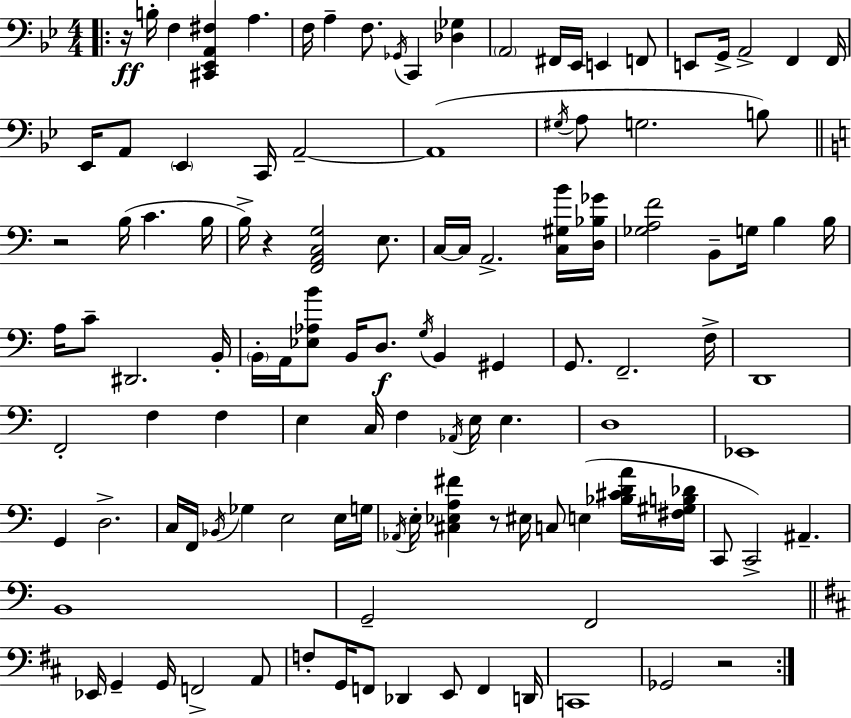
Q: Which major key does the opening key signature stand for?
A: Bb major